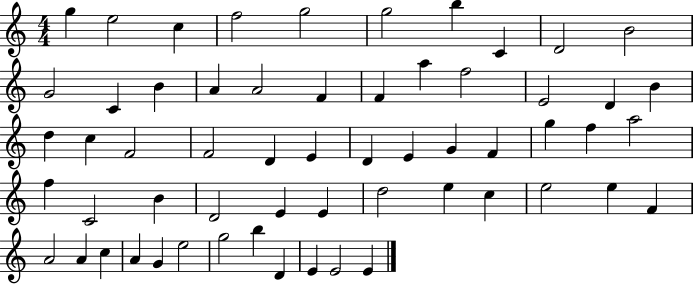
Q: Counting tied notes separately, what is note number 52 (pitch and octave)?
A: G4